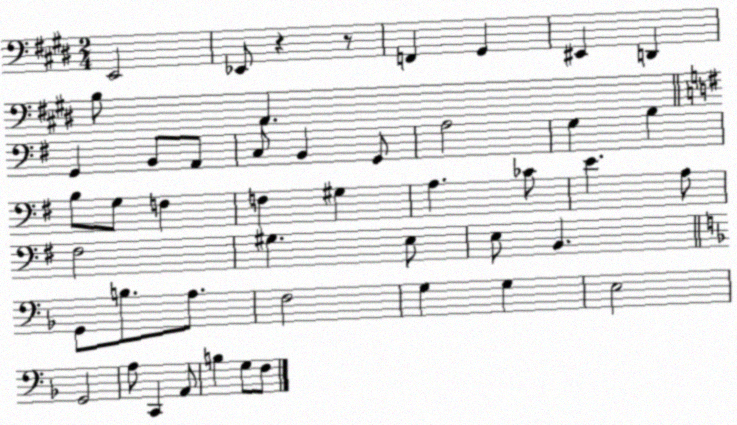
X:1
T:
M:2/4
L:1/8
K:E clef=bass
E,,4 | _E,, z2 z | =F,,2 G,,2 | ^E,,2 =D,,2 |
B, A,,3 ||
K:Em clef=bass
G,,2 B,, A,, | C, B,,2 G,, | A,4 | G,2 B,2 |
B, G, =F,2 | =F,2 ^G,2 | A,3 _C | E3 A, |
F,4 | ^G,3 E, | E, B,,3 ||
K:F clef=bass
G,, =B,3/2 A,3/2 | F,4 | G,2 G,2 | E,4 |
G,,4 | A, C,,2 A,, | =B,2 G, F, |]